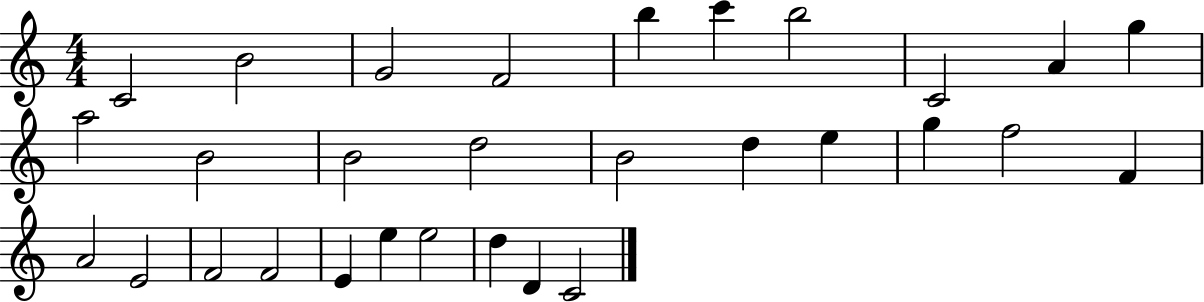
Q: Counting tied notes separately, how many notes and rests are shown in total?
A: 30